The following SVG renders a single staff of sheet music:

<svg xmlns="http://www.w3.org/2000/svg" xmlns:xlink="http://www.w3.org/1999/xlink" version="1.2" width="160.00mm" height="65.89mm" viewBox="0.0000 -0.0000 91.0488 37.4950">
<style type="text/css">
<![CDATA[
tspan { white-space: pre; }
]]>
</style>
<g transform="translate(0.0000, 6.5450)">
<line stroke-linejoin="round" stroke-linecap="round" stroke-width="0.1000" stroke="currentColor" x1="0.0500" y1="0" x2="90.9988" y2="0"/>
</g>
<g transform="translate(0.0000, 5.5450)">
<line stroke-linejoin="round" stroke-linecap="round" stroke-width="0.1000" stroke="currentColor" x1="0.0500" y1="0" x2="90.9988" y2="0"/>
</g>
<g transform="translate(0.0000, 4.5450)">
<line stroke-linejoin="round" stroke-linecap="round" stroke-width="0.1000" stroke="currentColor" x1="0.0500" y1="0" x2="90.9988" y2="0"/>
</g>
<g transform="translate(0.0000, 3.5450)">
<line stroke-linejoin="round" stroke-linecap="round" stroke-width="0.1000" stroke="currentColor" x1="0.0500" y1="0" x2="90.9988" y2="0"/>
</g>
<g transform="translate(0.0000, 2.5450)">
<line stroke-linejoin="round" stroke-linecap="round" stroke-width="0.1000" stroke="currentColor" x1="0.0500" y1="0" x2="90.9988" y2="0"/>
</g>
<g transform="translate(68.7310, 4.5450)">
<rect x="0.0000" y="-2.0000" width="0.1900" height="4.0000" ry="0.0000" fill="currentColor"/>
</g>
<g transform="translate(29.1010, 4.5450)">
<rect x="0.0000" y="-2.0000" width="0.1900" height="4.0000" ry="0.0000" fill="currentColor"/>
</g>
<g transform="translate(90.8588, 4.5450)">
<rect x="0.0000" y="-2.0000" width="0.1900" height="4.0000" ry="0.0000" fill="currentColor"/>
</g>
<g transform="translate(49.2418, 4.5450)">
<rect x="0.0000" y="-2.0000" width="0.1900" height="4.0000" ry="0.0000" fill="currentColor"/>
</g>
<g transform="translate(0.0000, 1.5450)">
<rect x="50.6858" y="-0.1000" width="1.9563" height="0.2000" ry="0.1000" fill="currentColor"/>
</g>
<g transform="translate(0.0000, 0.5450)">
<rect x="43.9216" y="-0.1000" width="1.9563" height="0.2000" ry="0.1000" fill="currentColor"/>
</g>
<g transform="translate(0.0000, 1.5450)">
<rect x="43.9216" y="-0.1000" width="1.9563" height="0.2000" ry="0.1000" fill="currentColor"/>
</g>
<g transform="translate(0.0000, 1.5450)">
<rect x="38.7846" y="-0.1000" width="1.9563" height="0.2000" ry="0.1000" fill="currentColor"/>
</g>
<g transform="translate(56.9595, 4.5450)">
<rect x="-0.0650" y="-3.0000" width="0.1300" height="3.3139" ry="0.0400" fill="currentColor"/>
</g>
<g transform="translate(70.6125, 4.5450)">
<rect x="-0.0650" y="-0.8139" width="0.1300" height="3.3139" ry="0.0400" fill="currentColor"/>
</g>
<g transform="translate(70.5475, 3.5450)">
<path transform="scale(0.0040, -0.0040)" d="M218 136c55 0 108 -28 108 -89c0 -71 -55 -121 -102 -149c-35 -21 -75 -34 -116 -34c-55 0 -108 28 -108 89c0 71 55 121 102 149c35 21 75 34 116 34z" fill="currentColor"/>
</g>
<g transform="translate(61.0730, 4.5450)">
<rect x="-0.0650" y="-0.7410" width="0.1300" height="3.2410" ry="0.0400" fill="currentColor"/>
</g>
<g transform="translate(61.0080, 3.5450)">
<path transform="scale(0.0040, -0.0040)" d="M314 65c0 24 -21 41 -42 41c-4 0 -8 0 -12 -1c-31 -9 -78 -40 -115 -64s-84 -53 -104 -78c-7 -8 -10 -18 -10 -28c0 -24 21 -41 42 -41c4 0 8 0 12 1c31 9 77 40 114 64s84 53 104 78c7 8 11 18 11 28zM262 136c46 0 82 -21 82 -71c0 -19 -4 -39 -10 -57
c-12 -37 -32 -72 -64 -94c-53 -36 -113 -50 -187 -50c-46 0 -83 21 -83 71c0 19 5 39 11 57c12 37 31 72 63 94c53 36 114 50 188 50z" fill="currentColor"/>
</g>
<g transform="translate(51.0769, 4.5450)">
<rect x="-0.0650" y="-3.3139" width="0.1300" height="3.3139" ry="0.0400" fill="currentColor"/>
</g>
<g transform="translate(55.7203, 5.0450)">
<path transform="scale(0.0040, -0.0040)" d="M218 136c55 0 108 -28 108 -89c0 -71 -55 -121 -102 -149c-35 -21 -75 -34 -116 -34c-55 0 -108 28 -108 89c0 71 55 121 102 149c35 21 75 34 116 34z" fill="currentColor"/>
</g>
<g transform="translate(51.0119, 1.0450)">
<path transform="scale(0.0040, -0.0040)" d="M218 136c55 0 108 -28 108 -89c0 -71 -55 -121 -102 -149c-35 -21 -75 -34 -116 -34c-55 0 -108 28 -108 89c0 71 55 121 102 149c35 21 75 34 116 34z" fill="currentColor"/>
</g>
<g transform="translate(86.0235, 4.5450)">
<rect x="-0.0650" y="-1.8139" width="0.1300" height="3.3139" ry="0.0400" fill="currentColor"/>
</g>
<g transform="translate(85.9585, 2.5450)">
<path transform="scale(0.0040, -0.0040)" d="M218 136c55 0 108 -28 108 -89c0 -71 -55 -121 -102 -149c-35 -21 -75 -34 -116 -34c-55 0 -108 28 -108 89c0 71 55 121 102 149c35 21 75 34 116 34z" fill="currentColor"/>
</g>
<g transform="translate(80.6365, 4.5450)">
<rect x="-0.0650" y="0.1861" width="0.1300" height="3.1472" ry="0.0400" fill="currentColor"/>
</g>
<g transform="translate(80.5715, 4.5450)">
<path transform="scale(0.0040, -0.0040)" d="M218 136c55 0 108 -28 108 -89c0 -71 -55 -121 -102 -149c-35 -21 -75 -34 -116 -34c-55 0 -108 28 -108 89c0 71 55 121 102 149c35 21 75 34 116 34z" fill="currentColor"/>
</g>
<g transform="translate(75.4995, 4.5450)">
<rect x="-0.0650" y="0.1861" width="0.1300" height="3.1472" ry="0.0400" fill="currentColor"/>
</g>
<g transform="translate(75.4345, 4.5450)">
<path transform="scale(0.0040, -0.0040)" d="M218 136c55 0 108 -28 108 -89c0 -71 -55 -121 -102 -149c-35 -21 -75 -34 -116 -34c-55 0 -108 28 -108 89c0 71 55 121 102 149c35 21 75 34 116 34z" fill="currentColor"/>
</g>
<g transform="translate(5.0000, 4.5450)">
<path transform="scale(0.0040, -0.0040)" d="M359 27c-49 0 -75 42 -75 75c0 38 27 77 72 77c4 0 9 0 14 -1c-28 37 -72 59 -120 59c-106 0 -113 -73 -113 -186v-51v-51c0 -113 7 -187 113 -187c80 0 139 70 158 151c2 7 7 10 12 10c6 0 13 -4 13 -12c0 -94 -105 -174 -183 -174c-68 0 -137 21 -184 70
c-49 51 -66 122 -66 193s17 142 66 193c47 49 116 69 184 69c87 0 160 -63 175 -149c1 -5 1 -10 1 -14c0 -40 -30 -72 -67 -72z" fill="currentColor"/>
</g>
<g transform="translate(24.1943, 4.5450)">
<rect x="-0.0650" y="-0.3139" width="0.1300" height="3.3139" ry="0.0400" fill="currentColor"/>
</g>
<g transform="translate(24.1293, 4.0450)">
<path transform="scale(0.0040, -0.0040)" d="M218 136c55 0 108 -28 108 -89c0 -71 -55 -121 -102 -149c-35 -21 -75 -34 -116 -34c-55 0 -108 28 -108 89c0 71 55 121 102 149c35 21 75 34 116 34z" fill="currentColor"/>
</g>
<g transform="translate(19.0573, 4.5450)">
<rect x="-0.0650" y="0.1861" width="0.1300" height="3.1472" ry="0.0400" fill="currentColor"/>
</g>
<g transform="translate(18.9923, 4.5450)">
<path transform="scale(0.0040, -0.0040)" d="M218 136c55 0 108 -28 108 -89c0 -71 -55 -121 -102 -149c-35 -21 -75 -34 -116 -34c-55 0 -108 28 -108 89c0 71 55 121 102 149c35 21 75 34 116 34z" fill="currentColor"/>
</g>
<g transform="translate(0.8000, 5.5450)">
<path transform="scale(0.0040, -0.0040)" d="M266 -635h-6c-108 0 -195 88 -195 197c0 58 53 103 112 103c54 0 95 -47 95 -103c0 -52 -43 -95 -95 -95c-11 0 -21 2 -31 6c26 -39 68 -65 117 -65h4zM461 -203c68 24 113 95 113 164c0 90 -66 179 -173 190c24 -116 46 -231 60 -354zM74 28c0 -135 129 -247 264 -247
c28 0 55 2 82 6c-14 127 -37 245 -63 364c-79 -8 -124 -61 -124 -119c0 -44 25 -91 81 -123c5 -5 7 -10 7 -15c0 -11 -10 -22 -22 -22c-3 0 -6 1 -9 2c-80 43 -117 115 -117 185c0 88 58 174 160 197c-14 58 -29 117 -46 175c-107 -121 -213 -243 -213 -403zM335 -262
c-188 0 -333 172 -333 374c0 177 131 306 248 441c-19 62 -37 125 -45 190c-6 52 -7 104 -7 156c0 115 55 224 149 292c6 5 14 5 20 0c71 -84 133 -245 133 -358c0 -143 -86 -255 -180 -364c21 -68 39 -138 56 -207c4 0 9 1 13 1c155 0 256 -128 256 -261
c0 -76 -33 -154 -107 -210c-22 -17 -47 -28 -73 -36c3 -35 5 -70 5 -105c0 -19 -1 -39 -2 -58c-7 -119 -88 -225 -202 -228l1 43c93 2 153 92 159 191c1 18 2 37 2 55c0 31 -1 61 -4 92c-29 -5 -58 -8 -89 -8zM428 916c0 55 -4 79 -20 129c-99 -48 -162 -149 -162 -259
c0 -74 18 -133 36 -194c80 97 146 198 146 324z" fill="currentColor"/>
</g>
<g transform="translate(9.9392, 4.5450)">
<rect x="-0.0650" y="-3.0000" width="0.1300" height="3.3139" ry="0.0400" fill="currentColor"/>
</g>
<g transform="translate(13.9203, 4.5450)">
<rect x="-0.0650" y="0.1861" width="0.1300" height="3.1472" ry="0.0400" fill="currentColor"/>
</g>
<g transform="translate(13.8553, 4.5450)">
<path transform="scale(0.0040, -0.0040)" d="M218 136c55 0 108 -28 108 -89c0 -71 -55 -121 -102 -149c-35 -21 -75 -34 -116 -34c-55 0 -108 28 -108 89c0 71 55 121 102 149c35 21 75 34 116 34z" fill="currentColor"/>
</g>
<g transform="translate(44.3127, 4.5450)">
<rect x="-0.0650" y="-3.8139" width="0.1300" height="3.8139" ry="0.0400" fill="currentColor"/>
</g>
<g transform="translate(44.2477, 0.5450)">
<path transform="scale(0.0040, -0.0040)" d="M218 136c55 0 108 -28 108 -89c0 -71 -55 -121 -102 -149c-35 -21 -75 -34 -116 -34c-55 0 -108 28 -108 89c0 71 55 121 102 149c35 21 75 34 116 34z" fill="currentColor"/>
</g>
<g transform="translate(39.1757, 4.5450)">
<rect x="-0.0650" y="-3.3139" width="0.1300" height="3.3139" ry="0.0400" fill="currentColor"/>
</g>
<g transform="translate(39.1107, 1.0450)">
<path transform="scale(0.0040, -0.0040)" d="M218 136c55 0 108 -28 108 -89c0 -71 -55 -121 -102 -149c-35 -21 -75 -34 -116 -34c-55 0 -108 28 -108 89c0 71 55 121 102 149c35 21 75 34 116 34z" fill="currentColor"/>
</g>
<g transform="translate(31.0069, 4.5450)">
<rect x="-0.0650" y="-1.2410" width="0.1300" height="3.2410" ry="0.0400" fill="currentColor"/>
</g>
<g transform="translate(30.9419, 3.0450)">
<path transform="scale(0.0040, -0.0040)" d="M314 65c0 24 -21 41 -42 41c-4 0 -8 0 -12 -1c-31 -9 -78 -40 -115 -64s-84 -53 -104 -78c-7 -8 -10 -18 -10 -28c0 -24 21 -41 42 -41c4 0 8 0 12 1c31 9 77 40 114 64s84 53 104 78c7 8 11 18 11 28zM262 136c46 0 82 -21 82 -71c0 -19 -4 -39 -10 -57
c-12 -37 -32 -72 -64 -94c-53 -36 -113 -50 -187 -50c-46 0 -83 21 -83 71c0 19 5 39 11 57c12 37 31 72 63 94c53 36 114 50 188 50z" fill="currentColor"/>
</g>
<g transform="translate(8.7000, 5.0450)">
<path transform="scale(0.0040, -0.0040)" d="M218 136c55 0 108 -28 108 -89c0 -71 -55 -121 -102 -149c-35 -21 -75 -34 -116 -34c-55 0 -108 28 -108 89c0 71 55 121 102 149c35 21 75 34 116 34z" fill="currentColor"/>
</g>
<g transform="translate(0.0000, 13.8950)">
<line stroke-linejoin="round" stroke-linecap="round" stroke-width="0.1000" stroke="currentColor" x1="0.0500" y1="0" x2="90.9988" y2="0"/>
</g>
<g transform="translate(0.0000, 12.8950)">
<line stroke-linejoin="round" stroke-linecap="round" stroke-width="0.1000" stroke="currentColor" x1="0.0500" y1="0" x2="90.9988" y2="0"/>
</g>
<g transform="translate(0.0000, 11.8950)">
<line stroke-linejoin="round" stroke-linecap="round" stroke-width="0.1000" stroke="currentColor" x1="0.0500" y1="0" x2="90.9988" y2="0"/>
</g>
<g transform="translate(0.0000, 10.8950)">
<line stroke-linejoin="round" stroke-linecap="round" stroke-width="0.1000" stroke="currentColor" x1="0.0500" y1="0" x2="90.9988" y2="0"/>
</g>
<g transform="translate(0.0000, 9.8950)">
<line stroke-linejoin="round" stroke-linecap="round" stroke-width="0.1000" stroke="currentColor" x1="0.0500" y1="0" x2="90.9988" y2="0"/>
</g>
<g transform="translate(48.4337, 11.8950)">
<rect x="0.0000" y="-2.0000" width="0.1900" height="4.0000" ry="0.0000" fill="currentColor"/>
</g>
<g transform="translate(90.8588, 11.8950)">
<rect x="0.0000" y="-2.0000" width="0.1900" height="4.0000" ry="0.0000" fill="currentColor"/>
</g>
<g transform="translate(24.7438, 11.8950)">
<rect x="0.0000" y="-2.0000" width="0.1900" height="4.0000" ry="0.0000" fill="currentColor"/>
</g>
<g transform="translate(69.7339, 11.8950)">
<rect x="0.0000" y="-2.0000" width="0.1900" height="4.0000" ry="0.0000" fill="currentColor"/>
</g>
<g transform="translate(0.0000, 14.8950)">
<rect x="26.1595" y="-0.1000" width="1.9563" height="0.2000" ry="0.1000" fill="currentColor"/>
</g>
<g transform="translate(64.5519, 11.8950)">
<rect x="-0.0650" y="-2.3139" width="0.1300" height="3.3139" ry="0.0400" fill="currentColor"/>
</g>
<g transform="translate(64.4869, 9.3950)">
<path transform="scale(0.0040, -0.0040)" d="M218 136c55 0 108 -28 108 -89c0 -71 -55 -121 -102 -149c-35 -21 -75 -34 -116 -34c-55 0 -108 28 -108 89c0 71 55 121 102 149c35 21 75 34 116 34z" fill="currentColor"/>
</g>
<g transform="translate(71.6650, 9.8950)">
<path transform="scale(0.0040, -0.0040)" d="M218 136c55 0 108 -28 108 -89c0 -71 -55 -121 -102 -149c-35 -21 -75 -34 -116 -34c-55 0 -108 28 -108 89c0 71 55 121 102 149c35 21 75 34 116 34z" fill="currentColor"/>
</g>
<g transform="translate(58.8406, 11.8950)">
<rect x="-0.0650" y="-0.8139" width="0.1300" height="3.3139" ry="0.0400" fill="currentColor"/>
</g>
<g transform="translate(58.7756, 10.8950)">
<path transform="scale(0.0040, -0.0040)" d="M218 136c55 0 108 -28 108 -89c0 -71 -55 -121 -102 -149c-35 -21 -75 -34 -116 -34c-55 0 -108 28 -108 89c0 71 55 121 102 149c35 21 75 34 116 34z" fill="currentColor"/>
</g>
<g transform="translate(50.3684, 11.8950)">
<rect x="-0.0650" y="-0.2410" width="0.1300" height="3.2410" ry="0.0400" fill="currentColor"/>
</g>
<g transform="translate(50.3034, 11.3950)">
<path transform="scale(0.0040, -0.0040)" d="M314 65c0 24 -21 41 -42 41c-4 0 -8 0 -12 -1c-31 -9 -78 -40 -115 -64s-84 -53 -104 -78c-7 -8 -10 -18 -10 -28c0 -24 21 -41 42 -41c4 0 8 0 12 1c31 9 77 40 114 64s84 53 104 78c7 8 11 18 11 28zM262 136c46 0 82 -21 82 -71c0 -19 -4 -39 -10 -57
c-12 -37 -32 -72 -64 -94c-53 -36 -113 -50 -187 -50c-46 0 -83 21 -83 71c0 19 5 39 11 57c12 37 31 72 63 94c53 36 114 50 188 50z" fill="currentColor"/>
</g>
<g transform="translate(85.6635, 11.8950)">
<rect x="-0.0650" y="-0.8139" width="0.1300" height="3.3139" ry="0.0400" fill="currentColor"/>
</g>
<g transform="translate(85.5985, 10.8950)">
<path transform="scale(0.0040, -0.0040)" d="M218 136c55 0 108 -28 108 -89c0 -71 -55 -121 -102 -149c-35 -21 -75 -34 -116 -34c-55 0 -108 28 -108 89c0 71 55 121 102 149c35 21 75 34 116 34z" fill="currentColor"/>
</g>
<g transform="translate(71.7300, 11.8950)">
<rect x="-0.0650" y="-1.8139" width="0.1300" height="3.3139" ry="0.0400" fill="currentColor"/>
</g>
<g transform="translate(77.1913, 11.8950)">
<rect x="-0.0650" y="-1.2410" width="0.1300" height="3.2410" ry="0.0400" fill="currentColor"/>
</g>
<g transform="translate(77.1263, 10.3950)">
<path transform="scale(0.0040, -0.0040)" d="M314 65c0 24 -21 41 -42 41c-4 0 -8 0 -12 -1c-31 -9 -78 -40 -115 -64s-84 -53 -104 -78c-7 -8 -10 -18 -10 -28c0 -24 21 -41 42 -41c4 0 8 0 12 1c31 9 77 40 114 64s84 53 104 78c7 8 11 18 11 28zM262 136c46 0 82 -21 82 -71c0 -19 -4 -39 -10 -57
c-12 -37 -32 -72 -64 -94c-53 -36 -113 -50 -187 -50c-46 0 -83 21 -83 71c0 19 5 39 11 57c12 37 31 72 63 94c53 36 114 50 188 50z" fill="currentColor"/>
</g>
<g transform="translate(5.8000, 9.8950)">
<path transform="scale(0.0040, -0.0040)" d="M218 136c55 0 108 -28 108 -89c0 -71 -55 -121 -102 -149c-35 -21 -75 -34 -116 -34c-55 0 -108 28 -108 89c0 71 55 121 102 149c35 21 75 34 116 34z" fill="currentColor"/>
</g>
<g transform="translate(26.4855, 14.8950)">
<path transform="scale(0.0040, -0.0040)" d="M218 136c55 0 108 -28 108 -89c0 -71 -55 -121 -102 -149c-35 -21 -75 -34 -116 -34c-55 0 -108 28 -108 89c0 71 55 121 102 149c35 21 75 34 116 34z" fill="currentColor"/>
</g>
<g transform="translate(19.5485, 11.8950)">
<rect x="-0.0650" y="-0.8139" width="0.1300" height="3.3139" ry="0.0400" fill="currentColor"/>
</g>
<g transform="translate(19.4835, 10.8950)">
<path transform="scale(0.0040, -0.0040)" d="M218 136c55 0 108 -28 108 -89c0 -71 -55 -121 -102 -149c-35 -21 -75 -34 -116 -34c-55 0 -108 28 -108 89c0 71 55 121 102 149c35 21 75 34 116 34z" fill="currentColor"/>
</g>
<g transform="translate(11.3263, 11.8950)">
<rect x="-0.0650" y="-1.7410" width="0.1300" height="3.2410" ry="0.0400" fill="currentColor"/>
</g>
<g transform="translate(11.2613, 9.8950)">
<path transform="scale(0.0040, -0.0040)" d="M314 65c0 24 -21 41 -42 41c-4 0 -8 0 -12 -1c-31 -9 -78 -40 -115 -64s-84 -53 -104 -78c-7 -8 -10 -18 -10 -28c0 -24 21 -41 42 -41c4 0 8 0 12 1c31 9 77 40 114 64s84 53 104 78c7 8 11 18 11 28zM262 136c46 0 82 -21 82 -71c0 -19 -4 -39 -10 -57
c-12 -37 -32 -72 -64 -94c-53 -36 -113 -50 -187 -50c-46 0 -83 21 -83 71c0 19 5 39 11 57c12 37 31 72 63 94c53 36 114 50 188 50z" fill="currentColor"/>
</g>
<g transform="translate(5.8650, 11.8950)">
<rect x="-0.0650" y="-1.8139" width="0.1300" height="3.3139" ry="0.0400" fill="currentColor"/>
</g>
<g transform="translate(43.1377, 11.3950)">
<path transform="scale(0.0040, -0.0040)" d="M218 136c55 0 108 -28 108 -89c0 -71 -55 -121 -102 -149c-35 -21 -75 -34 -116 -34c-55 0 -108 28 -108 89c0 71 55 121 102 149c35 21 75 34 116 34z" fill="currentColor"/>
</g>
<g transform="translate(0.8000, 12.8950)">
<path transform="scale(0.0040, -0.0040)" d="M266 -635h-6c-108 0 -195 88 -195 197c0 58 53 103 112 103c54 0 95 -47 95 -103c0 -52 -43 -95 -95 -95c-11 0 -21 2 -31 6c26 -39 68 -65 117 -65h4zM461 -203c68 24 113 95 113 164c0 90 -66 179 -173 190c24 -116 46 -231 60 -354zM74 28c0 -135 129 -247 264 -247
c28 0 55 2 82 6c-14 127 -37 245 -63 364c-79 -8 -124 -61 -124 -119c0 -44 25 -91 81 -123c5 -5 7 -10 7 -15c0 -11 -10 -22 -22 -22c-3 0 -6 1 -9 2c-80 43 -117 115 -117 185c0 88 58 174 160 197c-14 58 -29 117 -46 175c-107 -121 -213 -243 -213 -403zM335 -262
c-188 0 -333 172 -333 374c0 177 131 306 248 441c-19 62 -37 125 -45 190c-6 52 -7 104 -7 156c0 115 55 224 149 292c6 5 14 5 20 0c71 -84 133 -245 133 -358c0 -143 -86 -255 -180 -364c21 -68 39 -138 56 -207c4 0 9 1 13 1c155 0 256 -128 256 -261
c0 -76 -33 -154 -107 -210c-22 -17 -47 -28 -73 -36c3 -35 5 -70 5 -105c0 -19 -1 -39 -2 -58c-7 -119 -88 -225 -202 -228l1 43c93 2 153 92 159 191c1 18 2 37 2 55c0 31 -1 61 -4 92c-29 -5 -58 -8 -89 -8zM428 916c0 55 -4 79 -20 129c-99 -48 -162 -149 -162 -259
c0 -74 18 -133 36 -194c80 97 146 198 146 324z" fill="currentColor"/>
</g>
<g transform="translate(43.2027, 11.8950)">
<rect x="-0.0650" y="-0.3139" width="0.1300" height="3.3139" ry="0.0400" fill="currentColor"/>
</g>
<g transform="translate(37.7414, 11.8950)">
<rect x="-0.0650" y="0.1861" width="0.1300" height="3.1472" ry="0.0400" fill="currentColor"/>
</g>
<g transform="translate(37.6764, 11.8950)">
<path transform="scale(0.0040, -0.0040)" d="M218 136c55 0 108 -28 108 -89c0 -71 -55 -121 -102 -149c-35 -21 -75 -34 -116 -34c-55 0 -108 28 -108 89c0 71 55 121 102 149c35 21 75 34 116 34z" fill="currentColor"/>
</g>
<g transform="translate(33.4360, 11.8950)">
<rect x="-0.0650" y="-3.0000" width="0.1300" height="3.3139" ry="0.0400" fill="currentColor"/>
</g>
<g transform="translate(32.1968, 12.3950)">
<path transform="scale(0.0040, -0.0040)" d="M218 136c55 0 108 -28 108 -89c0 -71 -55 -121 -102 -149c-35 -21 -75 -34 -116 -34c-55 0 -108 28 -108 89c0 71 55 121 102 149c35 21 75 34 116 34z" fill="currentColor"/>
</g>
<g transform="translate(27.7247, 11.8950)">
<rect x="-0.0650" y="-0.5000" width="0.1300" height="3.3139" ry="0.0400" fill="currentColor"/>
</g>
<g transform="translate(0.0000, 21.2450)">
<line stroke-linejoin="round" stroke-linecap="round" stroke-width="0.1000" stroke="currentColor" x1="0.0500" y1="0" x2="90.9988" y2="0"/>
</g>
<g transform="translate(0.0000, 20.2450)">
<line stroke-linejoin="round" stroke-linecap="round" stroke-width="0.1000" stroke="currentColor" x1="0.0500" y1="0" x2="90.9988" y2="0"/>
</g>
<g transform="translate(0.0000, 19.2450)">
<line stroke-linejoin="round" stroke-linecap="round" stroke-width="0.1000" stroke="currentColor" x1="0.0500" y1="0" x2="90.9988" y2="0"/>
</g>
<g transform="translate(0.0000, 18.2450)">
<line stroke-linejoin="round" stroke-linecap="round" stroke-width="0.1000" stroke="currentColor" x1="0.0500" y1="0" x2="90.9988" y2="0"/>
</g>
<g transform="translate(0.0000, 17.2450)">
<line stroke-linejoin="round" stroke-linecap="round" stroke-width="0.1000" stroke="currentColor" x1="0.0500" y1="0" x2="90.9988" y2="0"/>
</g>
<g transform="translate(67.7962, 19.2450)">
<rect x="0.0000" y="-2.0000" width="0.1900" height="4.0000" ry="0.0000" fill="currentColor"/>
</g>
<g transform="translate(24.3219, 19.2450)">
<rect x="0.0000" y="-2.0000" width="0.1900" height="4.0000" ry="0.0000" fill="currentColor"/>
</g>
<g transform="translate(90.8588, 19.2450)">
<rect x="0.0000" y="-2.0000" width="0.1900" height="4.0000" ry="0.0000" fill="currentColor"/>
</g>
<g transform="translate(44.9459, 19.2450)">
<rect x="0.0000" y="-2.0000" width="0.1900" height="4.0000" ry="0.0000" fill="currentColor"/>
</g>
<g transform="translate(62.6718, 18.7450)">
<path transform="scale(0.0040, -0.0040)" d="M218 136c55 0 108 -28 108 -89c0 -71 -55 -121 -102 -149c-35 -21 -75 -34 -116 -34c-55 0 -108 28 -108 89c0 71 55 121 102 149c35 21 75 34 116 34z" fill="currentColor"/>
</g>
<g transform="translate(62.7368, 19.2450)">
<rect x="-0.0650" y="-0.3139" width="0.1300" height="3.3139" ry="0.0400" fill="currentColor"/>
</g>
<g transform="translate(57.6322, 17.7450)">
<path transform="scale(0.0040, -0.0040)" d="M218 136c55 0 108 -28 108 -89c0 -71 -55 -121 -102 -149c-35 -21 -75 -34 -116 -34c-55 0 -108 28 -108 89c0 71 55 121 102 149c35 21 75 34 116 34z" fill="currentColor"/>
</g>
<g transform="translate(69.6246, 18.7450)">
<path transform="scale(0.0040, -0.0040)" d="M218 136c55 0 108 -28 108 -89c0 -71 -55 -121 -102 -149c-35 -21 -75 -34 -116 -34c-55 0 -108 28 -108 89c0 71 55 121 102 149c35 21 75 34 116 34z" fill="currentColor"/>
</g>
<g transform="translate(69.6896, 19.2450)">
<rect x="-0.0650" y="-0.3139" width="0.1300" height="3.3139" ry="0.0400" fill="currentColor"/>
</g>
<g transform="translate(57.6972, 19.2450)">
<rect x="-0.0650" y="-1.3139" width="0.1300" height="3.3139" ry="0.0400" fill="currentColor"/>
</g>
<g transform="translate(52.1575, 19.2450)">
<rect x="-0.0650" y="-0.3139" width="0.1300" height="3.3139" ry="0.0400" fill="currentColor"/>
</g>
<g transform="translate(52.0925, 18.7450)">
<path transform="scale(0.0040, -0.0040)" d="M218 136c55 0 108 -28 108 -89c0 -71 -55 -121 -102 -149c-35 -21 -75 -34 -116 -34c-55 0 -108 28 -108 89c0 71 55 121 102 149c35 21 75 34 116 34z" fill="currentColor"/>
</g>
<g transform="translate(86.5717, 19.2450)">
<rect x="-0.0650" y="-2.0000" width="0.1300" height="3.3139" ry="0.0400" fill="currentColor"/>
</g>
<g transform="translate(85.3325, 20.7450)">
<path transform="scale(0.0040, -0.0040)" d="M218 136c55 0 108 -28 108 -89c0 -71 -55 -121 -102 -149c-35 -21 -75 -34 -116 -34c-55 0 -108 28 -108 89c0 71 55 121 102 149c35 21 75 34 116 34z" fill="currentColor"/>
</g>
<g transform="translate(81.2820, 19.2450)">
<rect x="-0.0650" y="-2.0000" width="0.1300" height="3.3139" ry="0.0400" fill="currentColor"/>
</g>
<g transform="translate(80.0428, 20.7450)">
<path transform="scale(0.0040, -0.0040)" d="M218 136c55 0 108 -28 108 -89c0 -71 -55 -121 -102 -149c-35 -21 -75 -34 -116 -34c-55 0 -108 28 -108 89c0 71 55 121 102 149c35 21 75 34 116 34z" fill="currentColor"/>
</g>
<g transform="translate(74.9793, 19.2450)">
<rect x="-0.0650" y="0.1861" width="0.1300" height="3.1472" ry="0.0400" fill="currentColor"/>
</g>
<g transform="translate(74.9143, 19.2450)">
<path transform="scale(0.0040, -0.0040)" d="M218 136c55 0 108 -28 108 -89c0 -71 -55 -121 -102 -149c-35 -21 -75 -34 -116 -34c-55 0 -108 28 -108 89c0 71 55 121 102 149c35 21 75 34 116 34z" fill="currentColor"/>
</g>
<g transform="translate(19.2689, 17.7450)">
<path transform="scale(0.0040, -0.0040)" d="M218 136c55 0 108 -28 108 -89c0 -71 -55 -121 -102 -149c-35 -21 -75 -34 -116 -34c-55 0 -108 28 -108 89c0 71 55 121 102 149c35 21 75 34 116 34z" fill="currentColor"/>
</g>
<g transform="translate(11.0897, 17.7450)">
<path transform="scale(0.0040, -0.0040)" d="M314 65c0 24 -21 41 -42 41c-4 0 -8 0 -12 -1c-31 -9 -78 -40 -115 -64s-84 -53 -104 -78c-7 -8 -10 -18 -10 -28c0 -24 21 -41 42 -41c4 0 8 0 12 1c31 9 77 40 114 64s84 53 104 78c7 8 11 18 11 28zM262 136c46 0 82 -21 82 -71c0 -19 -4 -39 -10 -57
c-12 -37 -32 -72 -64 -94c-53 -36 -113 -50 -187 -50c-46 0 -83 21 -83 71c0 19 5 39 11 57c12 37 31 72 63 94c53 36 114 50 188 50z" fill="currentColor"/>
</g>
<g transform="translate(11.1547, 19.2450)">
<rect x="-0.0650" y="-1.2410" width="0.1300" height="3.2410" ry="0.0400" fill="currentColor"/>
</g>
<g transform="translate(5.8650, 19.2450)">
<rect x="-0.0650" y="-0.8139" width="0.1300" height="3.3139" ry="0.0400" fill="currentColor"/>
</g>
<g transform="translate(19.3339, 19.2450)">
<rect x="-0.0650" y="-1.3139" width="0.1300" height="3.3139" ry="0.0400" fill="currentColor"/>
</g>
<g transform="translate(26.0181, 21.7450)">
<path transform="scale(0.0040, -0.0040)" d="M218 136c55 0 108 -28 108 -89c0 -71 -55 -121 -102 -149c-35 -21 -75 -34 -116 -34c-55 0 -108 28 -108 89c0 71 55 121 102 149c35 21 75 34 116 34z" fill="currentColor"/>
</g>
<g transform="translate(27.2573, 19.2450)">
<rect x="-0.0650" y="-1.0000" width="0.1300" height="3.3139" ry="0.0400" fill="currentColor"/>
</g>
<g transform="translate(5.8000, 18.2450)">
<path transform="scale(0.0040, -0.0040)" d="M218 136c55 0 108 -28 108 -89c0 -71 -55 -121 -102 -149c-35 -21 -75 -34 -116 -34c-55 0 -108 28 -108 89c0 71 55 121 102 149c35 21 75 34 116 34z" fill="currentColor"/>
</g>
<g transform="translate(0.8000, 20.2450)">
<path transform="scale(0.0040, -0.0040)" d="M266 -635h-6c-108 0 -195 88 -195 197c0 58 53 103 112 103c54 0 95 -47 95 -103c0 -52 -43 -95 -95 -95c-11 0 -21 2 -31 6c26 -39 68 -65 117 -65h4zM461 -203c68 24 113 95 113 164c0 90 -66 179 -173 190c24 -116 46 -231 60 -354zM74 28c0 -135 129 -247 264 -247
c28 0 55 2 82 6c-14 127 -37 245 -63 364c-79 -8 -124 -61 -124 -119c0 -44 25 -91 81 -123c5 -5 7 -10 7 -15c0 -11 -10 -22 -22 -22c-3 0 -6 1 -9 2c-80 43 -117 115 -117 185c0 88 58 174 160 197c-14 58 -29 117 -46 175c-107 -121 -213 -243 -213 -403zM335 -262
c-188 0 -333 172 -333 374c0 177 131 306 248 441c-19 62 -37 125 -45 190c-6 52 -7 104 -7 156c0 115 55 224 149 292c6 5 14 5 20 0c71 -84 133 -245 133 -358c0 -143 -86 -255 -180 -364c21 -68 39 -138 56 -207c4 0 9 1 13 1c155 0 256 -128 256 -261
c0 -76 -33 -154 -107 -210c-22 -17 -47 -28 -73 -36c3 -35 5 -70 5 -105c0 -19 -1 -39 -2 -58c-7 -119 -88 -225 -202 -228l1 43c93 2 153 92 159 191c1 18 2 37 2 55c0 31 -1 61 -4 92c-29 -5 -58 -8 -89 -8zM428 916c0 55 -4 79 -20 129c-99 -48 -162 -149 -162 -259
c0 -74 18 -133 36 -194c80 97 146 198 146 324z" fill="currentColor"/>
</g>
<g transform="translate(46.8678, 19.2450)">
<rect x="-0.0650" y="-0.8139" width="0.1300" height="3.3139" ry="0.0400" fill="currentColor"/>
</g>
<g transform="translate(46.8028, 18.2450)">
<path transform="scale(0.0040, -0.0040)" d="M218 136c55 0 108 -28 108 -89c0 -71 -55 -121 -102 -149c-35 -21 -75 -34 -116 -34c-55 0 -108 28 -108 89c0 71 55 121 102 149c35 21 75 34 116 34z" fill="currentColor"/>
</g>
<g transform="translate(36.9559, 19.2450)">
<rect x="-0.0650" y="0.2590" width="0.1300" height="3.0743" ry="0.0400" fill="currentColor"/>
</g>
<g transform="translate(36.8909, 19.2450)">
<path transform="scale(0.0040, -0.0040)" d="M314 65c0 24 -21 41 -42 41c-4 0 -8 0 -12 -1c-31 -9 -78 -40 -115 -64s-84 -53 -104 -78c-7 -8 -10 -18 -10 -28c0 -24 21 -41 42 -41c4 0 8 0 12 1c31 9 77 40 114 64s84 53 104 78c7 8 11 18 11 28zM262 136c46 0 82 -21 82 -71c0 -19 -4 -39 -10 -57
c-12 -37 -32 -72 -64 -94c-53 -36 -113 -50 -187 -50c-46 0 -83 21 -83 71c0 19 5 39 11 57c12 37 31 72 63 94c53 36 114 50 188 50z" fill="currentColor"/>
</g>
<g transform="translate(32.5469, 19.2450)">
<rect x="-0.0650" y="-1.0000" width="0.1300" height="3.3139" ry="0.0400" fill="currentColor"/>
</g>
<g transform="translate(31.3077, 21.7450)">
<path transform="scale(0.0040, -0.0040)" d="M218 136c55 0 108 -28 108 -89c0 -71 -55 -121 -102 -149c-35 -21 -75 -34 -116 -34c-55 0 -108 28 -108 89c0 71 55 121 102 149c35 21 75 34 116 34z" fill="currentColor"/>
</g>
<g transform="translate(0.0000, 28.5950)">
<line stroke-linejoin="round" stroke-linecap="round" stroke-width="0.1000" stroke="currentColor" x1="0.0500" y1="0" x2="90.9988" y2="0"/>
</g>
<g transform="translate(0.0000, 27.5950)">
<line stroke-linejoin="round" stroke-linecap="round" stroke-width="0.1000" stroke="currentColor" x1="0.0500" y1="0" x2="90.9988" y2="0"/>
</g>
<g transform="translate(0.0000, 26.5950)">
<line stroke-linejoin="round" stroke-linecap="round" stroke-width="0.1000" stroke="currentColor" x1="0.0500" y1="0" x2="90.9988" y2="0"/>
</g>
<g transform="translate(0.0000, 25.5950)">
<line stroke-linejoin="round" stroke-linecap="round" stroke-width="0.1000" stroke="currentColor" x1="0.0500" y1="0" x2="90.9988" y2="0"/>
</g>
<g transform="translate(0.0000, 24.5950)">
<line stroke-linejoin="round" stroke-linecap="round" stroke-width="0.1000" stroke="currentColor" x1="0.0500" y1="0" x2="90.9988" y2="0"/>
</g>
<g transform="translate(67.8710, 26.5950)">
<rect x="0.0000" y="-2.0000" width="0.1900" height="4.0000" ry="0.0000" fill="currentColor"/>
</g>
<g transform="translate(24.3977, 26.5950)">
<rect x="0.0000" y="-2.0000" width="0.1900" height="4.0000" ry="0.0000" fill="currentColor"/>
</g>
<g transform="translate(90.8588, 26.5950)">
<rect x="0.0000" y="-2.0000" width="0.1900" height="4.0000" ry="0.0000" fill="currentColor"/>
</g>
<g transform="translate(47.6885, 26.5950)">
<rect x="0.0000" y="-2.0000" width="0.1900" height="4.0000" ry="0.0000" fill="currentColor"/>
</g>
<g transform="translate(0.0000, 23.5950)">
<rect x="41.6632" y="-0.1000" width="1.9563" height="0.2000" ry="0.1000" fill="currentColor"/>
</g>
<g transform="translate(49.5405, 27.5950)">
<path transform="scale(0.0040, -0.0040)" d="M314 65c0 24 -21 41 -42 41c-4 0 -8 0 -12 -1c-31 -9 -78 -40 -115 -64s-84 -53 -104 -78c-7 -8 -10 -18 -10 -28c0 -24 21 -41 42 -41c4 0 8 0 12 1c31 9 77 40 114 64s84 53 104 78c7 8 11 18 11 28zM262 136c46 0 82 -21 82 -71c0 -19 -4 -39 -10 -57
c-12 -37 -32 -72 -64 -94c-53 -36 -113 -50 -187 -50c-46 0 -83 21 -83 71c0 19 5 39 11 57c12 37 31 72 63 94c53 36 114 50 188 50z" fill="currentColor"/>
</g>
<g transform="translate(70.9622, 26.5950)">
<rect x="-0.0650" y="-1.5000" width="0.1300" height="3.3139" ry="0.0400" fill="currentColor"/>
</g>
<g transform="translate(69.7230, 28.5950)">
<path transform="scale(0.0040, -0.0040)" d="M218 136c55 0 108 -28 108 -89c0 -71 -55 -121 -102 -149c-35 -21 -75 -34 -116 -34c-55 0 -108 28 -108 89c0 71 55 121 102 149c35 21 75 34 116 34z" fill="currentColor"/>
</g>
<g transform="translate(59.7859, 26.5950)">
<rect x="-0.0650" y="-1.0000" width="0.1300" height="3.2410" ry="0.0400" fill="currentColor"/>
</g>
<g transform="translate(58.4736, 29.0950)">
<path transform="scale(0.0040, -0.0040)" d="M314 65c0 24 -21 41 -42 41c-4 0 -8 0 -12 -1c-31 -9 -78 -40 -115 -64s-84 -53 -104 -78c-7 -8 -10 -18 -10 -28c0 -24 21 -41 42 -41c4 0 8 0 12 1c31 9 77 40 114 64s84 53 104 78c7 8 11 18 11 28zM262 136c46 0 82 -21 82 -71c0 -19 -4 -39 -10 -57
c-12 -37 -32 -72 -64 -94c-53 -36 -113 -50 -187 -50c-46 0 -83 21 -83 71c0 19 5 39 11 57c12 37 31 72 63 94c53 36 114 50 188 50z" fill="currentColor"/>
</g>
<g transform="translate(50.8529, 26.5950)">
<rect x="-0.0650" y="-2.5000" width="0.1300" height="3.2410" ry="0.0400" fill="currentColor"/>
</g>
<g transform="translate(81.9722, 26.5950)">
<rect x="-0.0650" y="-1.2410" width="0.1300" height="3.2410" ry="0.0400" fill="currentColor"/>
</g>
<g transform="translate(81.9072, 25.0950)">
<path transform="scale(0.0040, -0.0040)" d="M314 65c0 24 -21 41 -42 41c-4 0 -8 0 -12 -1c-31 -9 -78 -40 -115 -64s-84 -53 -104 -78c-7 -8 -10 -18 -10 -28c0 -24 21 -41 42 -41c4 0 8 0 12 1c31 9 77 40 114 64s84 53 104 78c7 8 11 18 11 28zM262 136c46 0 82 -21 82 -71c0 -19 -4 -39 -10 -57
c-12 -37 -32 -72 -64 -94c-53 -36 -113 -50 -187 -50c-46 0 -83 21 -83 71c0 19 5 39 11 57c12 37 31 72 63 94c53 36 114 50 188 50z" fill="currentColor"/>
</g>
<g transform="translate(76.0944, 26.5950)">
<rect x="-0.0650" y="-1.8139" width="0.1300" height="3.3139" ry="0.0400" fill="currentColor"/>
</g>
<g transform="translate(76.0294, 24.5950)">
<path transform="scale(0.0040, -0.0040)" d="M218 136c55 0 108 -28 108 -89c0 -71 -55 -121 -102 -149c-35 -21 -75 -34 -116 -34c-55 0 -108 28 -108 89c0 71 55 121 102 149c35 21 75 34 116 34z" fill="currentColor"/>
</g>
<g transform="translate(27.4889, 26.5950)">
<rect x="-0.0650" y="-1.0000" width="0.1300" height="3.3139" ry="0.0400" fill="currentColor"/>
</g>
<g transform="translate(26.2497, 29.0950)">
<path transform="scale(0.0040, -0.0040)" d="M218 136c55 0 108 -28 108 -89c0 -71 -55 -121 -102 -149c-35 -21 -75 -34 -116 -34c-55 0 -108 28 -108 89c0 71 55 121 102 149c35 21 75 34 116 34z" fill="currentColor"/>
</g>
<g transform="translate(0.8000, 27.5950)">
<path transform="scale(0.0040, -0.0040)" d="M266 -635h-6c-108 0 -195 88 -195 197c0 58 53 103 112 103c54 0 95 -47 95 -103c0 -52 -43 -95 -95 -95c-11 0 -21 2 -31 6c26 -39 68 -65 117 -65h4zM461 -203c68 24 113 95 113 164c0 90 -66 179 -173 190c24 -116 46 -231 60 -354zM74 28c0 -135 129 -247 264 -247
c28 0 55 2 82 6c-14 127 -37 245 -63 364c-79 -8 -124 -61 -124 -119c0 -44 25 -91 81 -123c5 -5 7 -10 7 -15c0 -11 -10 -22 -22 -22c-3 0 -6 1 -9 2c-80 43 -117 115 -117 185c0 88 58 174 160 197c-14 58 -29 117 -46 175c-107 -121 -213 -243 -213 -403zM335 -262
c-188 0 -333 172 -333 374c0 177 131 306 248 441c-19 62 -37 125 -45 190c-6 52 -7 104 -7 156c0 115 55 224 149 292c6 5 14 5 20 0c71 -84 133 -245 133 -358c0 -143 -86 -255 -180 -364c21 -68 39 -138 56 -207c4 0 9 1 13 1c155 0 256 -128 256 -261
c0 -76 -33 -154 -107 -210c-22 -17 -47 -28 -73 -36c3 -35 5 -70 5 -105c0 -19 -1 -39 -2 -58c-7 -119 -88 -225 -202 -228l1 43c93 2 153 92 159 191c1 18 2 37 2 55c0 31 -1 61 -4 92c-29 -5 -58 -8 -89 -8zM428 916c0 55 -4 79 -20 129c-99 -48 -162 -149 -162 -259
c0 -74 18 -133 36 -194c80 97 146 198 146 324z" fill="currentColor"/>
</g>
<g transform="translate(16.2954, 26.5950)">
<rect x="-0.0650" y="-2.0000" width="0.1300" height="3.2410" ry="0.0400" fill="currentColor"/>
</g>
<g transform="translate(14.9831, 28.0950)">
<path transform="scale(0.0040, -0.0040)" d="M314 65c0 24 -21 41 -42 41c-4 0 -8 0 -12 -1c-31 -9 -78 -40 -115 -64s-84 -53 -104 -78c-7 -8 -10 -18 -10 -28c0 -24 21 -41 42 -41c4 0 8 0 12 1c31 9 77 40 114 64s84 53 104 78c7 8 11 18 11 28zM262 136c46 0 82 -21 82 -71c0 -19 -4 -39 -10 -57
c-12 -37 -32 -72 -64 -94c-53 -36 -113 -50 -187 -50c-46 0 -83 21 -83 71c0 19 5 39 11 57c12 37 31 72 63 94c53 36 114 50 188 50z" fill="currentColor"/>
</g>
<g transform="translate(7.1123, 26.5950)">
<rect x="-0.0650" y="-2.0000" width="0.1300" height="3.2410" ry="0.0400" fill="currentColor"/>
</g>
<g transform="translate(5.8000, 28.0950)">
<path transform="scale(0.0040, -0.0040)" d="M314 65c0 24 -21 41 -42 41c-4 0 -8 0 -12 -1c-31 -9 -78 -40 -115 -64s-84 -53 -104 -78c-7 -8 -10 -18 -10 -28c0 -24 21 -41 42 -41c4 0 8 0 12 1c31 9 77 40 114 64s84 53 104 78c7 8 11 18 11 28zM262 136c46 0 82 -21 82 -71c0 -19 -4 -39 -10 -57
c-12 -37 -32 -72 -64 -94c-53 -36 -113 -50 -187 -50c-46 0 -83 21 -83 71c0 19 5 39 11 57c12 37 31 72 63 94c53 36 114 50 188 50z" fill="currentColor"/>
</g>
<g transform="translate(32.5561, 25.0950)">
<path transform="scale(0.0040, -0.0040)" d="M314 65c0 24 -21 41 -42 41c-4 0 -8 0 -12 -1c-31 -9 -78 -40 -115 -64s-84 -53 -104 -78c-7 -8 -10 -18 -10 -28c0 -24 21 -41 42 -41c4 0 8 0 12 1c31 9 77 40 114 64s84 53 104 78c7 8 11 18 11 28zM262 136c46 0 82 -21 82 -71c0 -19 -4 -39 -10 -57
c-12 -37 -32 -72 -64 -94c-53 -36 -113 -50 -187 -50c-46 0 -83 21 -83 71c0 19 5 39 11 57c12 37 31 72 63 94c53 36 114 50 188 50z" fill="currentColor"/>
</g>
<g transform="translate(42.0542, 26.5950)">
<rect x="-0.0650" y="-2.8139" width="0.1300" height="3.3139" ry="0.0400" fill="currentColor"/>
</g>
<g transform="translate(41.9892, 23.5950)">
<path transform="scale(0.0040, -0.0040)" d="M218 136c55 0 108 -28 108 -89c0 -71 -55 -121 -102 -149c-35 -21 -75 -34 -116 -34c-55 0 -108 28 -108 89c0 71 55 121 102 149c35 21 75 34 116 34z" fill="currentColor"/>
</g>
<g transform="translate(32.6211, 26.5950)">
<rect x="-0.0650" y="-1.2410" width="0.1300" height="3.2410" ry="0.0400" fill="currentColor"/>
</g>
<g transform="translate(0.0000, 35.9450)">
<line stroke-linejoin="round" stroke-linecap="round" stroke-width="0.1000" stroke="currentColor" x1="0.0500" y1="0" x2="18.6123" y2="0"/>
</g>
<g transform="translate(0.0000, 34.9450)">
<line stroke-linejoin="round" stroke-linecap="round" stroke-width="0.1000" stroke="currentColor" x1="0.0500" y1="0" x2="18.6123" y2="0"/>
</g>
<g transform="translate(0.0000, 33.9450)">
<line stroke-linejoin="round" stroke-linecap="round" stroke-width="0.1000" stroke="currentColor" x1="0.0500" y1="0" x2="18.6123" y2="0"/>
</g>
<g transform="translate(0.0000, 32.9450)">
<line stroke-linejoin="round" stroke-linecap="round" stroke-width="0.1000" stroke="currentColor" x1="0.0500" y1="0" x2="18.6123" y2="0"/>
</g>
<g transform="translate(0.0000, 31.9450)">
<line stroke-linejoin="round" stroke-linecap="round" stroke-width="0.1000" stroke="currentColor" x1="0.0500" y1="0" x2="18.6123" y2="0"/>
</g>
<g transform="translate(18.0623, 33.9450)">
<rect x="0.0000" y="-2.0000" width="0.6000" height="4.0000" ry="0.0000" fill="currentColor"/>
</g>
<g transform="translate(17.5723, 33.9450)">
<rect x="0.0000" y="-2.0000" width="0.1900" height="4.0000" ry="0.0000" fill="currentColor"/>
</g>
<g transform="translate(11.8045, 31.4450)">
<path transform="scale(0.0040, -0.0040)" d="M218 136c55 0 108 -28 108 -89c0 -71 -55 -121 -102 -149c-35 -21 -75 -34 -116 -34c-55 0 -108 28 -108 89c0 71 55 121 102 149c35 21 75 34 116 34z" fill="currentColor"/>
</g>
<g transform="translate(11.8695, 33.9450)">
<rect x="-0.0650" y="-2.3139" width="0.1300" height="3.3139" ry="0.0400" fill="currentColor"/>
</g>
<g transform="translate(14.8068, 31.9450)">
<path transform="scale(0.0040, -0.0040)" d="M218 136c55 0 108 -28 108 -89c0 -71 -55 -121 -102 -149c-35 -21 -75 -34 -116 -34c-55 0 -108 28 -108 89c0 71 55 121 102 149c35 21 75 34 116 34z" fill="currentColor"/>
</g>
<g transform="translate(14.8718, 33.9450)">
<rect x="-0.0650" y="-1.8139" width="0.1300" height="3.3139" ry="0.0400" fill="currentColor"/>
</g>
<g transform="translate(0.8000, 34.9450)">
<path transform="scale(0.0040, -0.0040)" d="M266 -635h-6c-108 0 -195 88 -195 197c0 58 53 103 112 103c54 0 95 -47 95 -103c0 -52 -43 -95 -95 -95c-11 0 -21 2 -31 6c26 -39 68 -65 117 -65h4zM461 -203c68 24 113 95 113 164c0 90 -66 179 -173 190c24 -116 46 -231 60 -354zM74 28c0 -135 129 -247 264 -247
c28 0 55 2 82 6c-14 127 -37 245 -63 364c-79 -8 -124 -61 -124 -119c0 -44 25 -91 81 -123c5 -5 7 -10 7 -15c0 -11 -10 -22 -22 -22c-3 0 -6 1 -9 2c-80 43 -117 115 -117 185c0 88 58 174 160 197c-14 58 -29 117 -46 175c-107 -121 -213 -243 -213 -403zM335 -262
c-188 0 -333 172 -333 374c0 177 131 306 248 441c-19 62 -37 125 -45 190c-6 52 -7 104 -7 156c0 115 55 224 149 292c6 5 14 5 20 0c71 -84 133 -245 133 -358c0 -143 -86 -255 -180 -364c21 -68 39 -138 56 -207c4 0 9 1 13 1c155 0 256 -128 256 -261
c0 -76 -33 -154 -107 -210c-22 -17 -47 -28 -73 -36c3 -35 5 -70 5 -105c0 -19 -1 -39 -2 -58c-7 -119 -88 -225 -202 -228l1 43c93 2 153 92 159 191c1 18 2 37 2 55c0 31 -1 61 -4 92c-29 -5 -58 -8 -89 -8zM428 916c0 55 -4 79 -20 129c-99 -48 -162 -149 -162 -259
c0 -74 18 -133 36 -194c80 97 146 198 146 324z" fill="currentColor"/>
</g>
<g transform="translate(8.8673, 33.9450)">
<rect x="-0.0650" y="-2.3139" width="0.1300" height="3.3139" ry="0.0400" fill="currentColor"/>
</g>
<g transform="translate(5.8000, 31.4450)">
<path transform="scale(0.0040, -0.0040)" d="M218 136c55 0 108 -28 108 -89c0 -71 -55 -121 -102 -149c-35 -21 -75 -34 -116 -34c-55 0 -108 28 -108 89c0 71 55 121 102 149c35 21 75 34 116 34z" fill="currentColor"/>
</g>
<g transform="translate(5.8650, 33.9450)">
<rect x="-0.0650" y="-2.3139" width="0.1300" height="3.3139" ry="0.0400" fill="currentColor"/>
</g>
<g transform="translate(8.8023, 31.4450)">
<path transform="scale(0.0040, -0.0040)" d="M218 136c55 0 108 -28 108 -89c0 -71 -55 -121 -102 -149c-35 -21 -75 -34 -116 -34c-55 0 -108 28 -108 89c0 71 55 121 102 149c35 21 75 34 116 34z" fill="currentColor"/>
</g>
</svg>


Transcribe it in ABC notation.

X:1
T:
M:C
L:1/8
K:C
A2 B2 B2 c2 | e4 b2 c'2 | b2 A2 d4 | d2 B2 B2 f2 |
f2 f4 d2 | C2 A2 B2 c2 | c4 d2 g2 | f2 e4 d2 |
d2 e4 e2 | D2 D2 B4 | d2 c2 e2 c2 | c2 B2 F2 F2 |
F4 F4 | D2 e4 a2 | G4 D4 | E2 f2 e4 |
g2 g2 g2 f2 |]